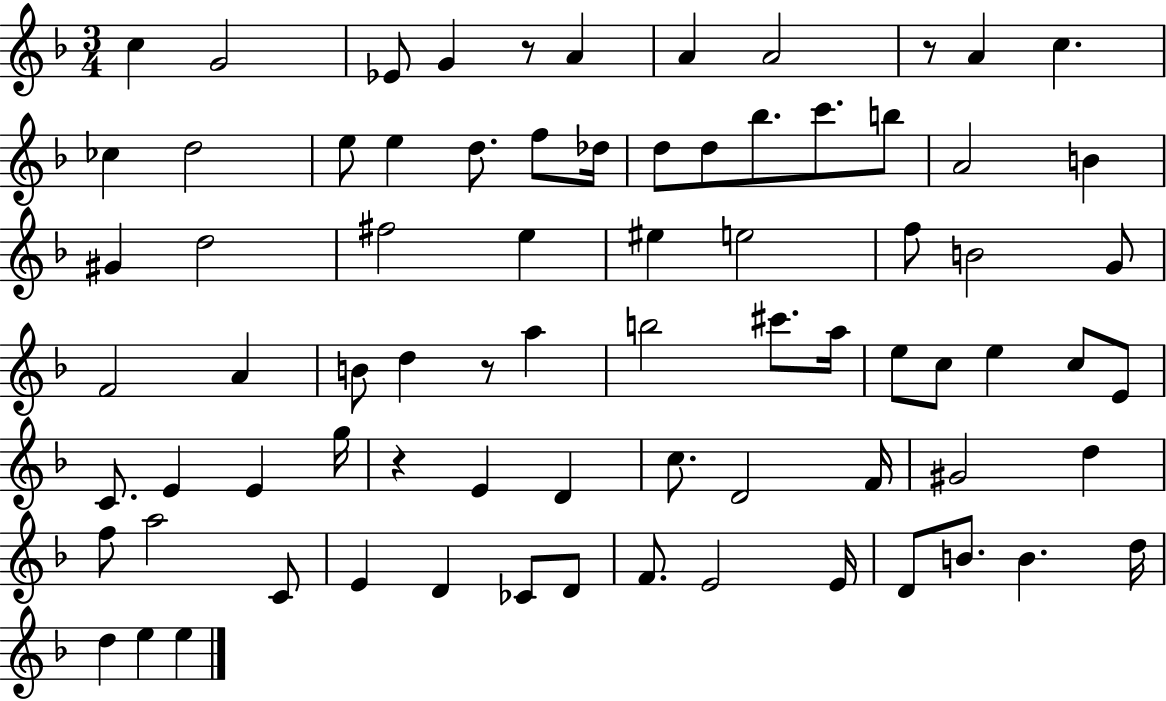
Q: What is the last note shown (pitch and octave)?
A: E5